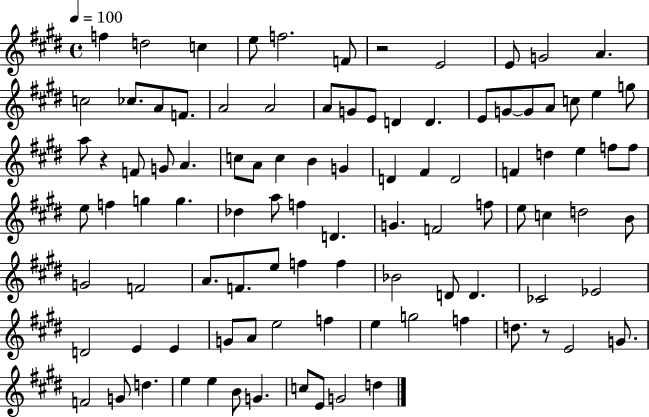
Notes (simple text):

F5/q D5/h C5/q E5/e F5/h. F4/e R/h E4/h E4/e G4/h A4/q. C5/h Cb5/e. A4/e F4/e. A4/h A4/h A4/e G4/e E4/e D4/q D4/q. E4/e G4/e G4/e A4/e C5/e E5/q G5/e A5/e R/q F4/e G4/e A4/q. C5/e A4/e C5/q B4/q G4/q D4/q F#4/q D4/h F4/q D5/q E5/q F5/e F5/e E5/e F5/q G5/q G5/q. Db5/q A5/e F5/q D4/q. G4/q. F4/h F5/e E5/e C5/q D5/h B4/e G4/h F4/h A4/e. F4/e. E5/e F5/q F5/q Bb4/h D4/e D4/q. Cb4/h Eb4/h D4/h E4/q E4/q G4/e A4/e E5/h F5/q E5/q G5/h F5/q D5/e. R/e E4/h G4/e. F4/h G4/e D5/q. E5/q E5/q B4/e G4/q. C5/e E4/e G4/h D5/q